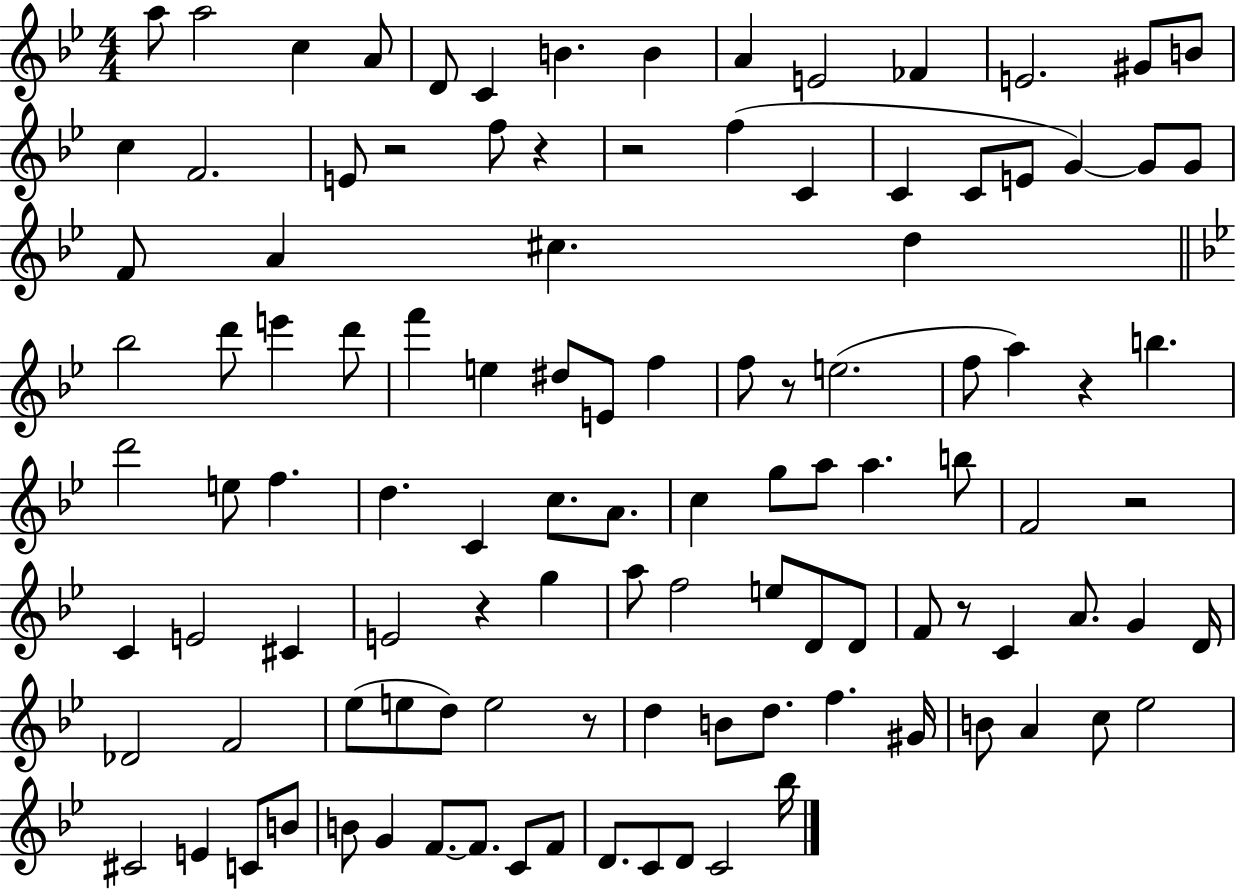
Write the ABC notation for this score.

X:1
T:
M:4/4
L:1/8
K:Bb
a a4 c2 A | D C2 =B3 =B2 | A2 =E4 _F2 | =E6 ^G =B |
c2 F6 | =E z4 f z2 | z4 (f2 C2 | C2 C =E G2-) G G |
F A2 ^c3 d2 ||
K:Bb
b4 d' =e'2 d' | f'2 =e2 ^d =E f2 | f z (=e6 | f a2) z2 =b3 |
d'4 =e f3 | d3 C2 c3/2 A3/2 | c2 g a a3 =b | F4 z4 |
C2 =E4 ^C2 | =E4 z2 g2 | a f4 =e D D | F z C2 A3/2 G2 D/2 |
_D4 F4 | (e =e d) =e4 z | d2 =B d3/2 f3 ^G/2 | =B A2 c e4 |
^C4 =E2 =C =B | =B G2 F3/2- F3/2 C F | D3/2 C D C4 b/2 |]